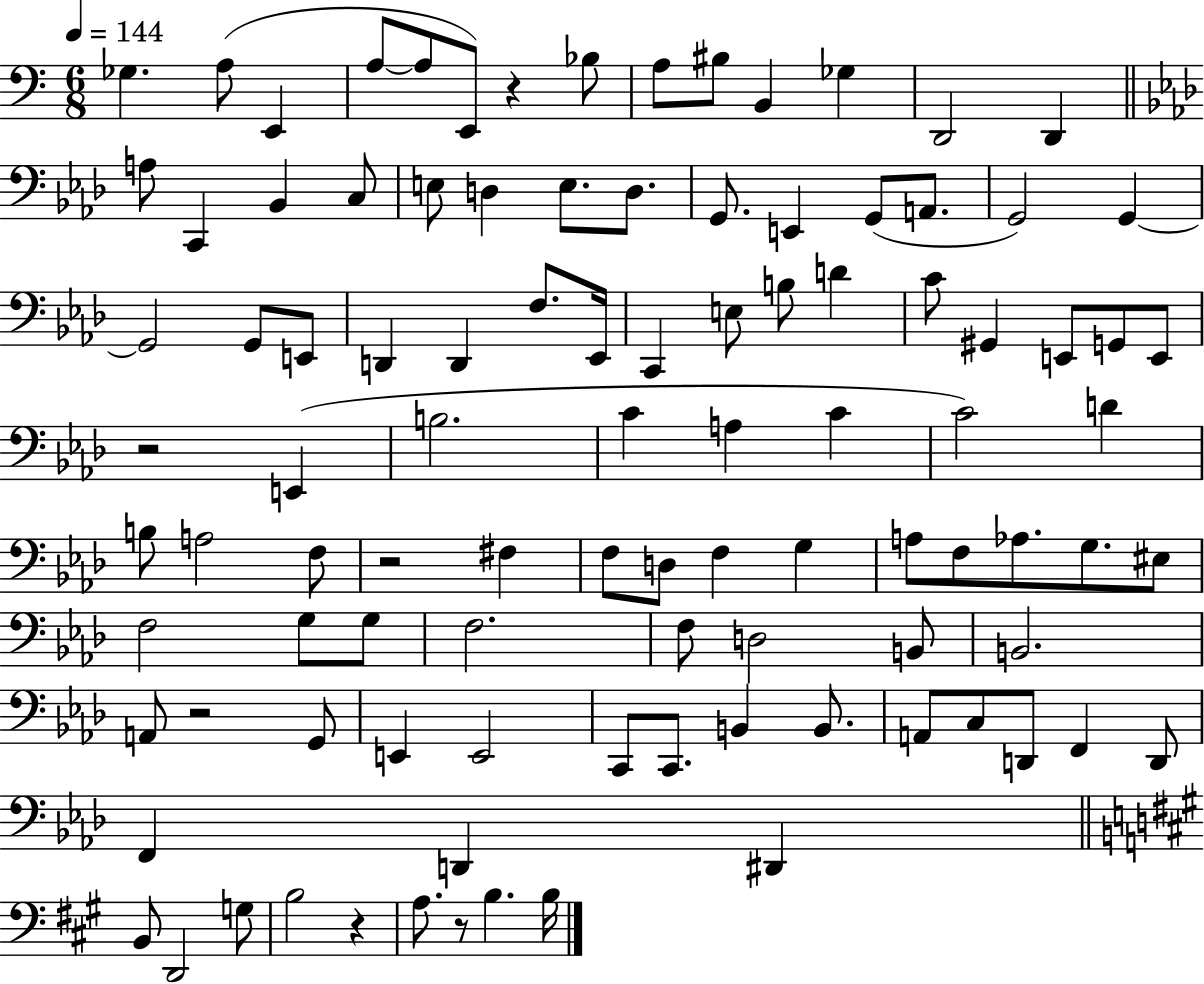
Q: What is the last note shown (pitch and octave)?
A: B3